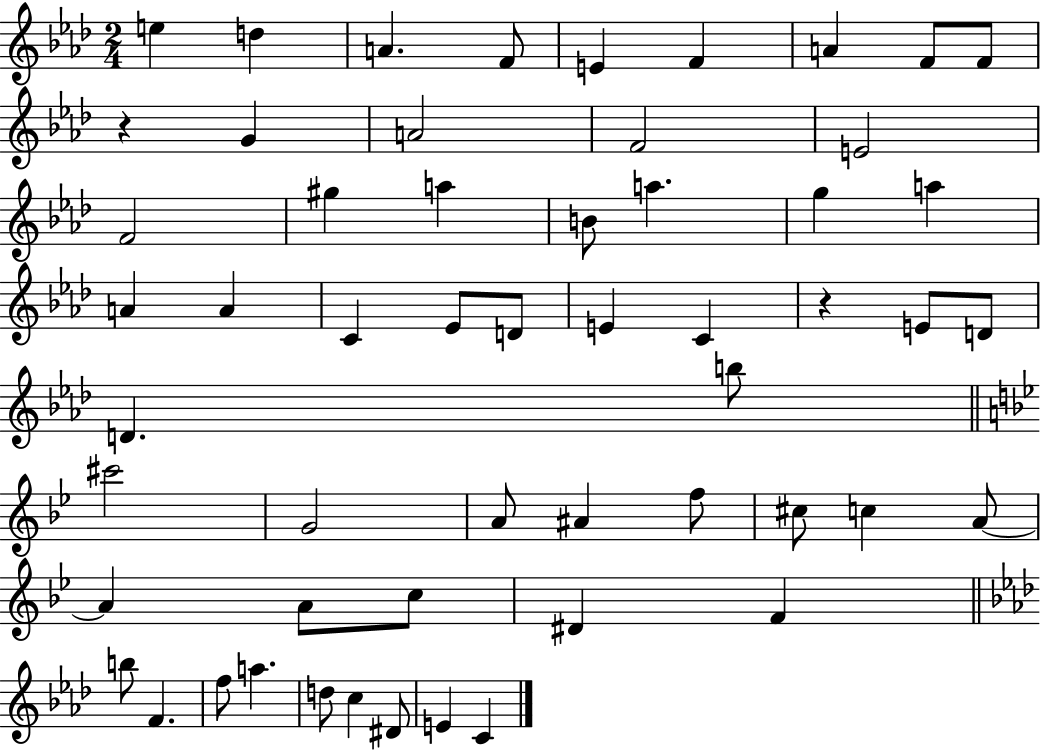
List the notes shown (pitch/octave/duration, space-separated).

E5/q D5/q A4/q. F4/e E4/q F4/q A4/q F4/e F4/e R/q G4/q A4/h F4/h E4/h F4/h G#5/q A5/q B4/e A5/q. G5/q A5/q A4/q A4/q C4/q Eb4/e D4/e E4/q C4/q R/q E4/e D4/e D4/q. B5/e C#6/h G4/h A4/e A#4/q F5/e C#5/e C5/q A4/e A4/q A4/e C5/e D#4/q F4/q B5/e F4/q. F5/e A5/q. D5/e C5/q D#4/e E4/q C4/q